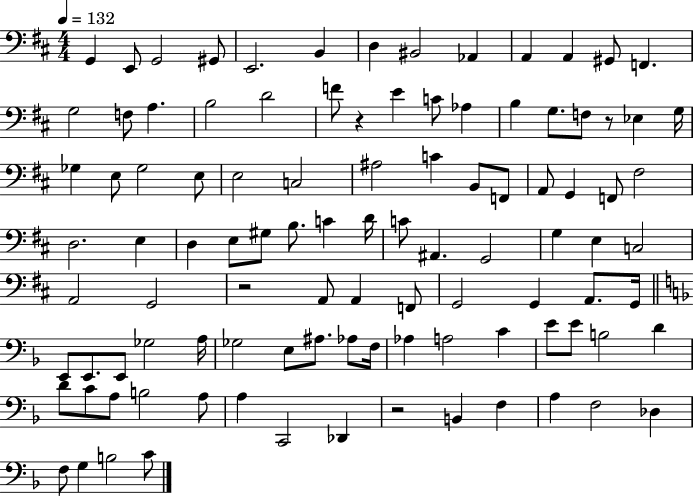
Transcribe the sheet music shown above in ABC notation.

X:1
T:
M:4/4
L:1/8
Q:1/4=132
K:D clef=bass
G,,2 E,, G,,4 ^G,, | E,,6 B,,2 | D,2 ^B,,4 _A,,2 | A,,2 A,,2 ^G,, =F,,3 |
G,4 =F, A,3 | B,4 D4 | =F z2 E2 =C _A,2 | B,2 G,3/2 =F, z _E,2 G,/2 |
_G,2 E, _G,4 E, | E,4 =C,4 | ^A,4 =C2 B,, =F,, | A,, G,,2 =F,, ^F,4 |
D,6 E,2 | D,2 E, ^G, B,3/2 =C2 D/2 | =C ^A,,3 G,,4 | G,2 E,2 =C,4 |
A,,4 G,,4 | z4 A,, A,,2 =F,, | G,,4 G,,2 A,,3/2 G,,/2 ||
K:F clef=bass
E,, E,,3/2 E,, _G,4 A,/2 | _G,4 E, ^A,3/2 _A, F,/2 | _A,2 =A,4 C2 | E E =B,4 D2 |
D C A, =B,4 A, | A,2 C,,4 _D,,2 | z4 =B,,2 F,2 | A,2 F,4 _D,2 |
F, G,2 =B,4 C |]